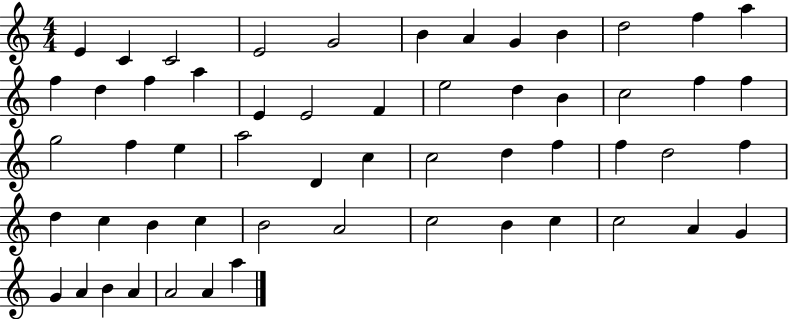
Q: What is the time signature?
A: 4/4